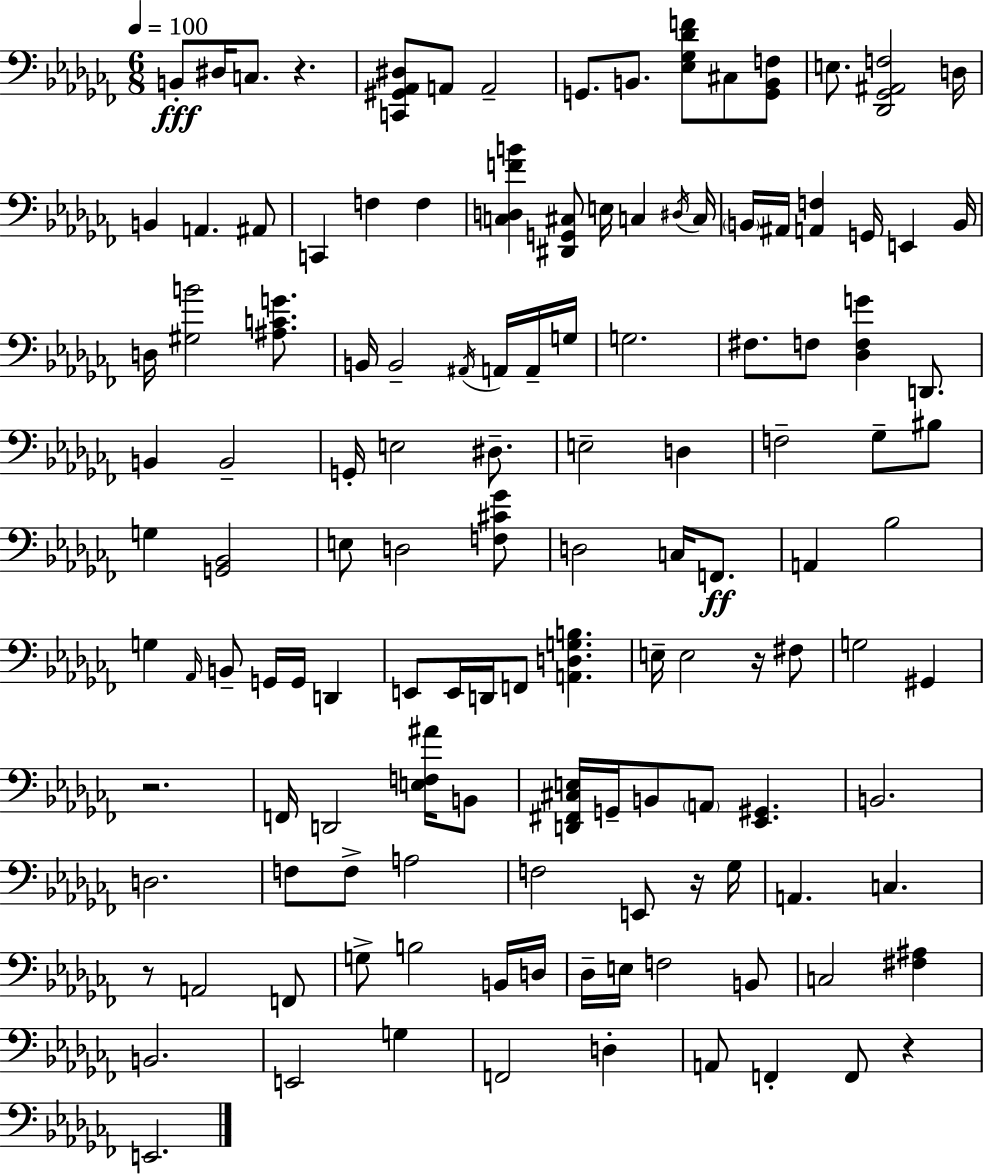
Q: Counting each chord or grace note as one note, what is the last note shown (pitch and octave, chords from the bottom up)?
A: E2